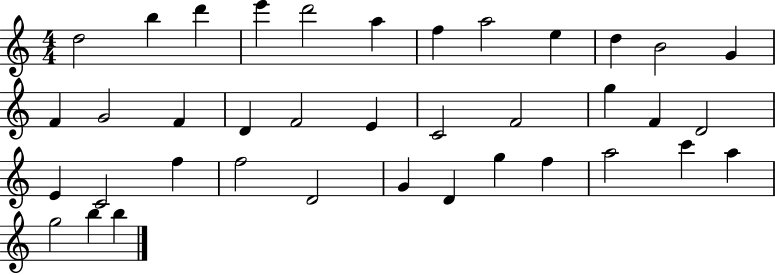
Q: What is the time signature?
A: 4/4